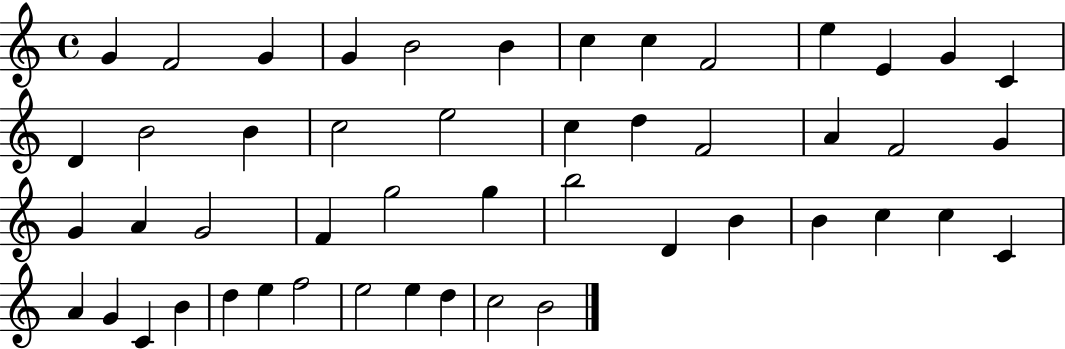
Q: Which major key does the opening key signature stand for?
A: C major